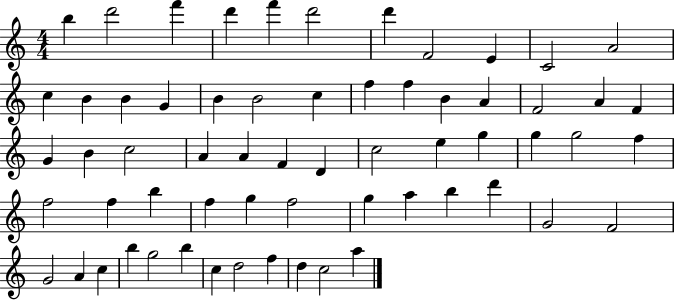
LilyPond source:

{
  \clef treble
  \numericTimeSignature
  \time 4/4
  \key c \major
  b''4 d'''2 f'''4 | d'''4 f'''4 d'''2 | d'''4 f'2 e'4 | c'2 a'2 | \break c''4 b'4 b'4 g'4 | b'4 b'2 c''4 | f''4 f''4 b'4 a'4 | f'2 a'4 f'4 | \break g'4 b'4 c''2 | a'4 a'4 f'4 d'4 | c''2 e''4 g''4 | g''4 g''2 f''4 | \break f''2 f''4 b''4 | f''4 g''4 f''2 | g''4 a''4 b''4 d'''4 | g'2 f'2 | \break g'2 a'4 c''4 | b''4 g''2 b''4 | c''4 d''2 f''4 | d''4 c''2 a''4 | \break \bar "|."
}